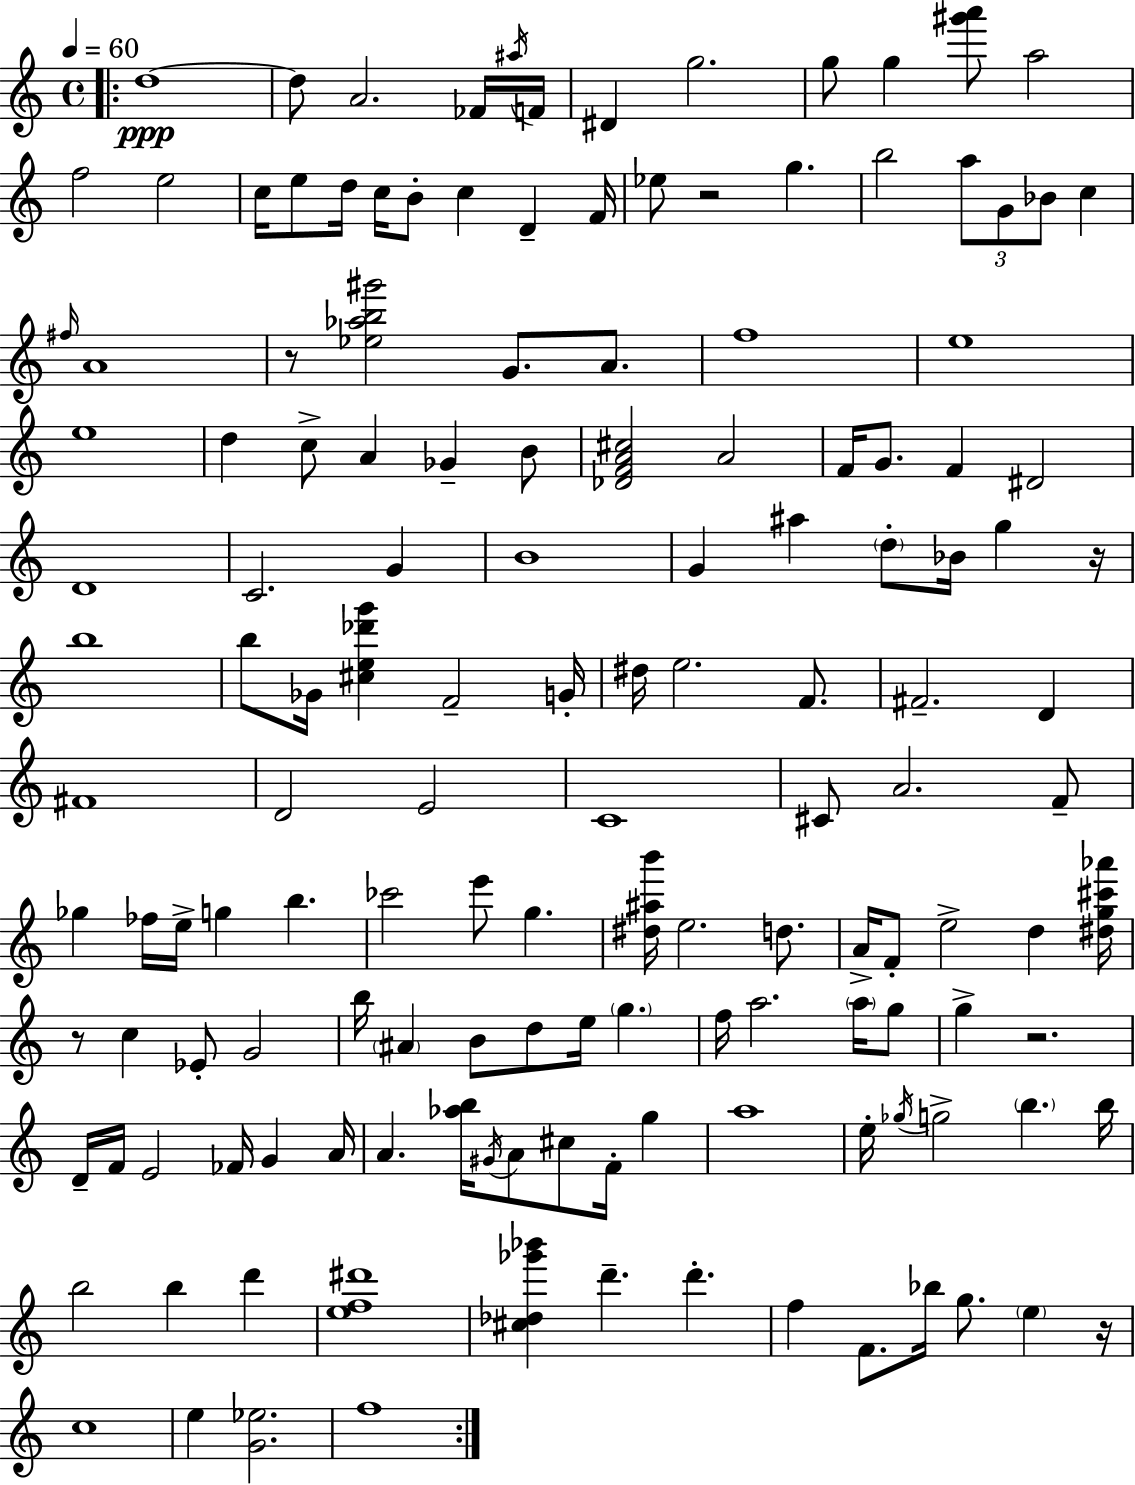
{
  \clef treble
  \time 4/4
  \defaultTimeSignature
  \key a \minor
  \tempo 4 = 60
  \repeat volta 2 { \bar ".|:" d''1~\ppp | d''8 a'2. fes'16 \acciaccatura { ais''16 } f'16 | dis'4 g''2. | g''8 g''4 <gis''' a'''>8 a''2 | \break f''2 e''2 | c''16 e''8 d''16 c''16 b'8-. c''4 d'4-- f'16 | ees''8 r2 g''4. | b''2 \tuplet 3/2 { a''8 g'8 bes'8 } c''4 | \break \grace { fis''16 } a'1 | r8 <ees'' aes'' b'' gis'''>2 g'8. a'8. | f''1 | e''1 | \break e''1 | d''4 c''8-> a'4 ges'4-- b'8 | <des' f' a' cis''>2 a'2 | f'16 g'8. f'4 dis'2 | \break d'1 | c'2. g'4 | b'1 | g'4 ais''4 \parenthesize d''8-. bes'16 g''4 r16 | \break b''1 | b''8 ges'16 <cis'' e'' des''' g'''>4 f'2-- g'16-. | dis''16 e''2. f'8. | fis'2.-- d'4 | \break fis'1 | d'2 e'2 | c'1 | cis'8 a'2. f'8-- | \break ges''4 fes''16 e''16-> g''4 b''4. | ces'''2 e'''8 g''4. | <dis'' ais'' b'''>16 e''2. d''8. | a'16-> f'8-. e''2-> d''4 <dis'' g'' cis''' aes'''>16 | \break r8 c''4 ees'8-. g'2 | b''16 \parenthesize ais'4 b'8 d''8 e''16 \parenthesize g''4. | f''16 a''2. \parenthesize a''16 g''8 | g''4-> r2. | \break d'16-- f'16 e'2 fes'16 g'4 a'16 | a'4. <aes'' b''>16 \acciaccatura { gis'16 } a'8 cis''8 f'16-. g''4 | a''1 | e''16-. \acciaccatura { ges''16 } g''2-> \parenthesize b''4. b''16 | \break b''2 b''4 d'''4 | <e'' f'' dis'''>1 | <cis'' des'' ges''' bes'''>4 d'''4.-- d'''4.-. | f''4 f'8. bes''16 g''8. \parenthesize e''4 r16 | \break c''1 | e''4 <g' ees''>2. | f''1 | }
}